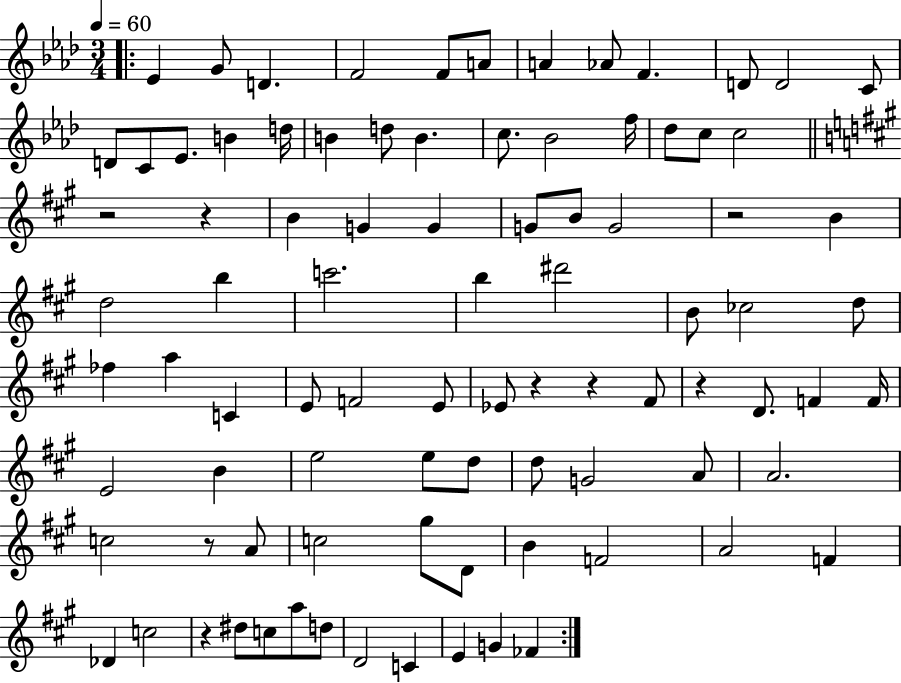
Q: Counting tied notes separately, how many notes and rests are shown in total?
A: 89